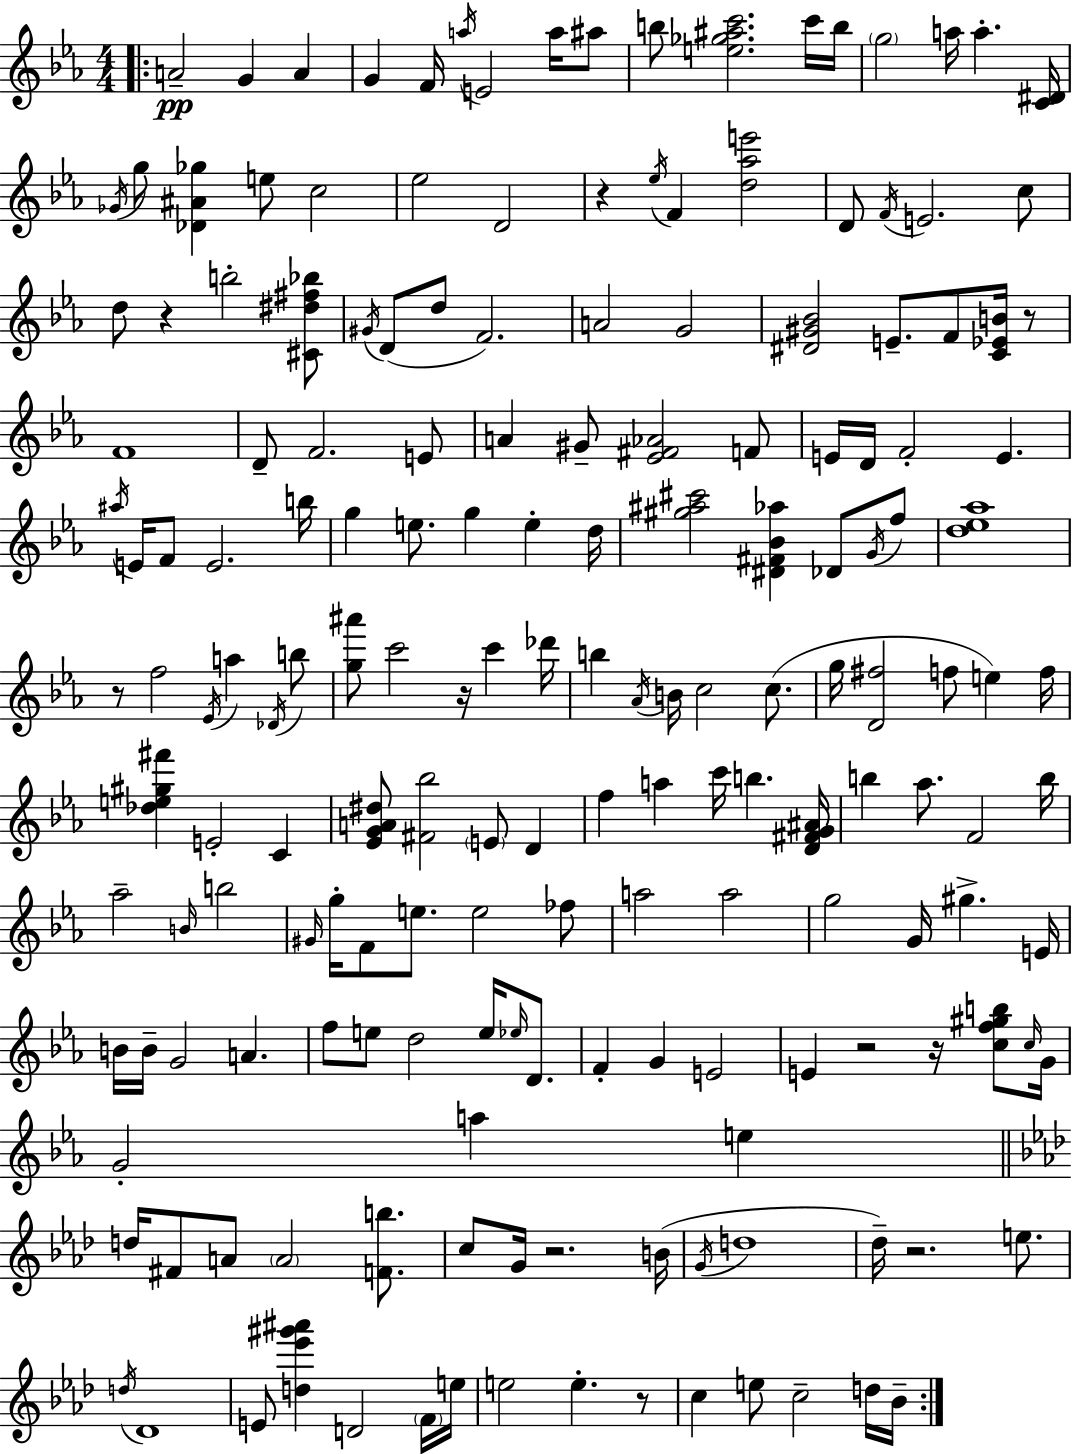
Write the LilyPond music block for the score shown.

{
  \clef treble
  \numericTimeSignature
  \time 4/4
  \key ees \major
  \repeat volta 2 { \bar ".|:" a'2--\pp g'4 a'4 | g'4 f'16 \acciaccatura { a''16 } e'2 a''16 ais''8 | b''8 <e'' ges'' ais'' c'''>2. c'''16 b''16 | \parenthesize g''2 a''16 a''4.-. <c' dis'>16 | \break \acciaccatura { ges'16 } g''8 <des' ais' ges''>4 e''8 c''2 | ees''2 d'2 | r4 \acciaccatura { ees''16 } f'4 <d'' aes'' e'''>2 | d'8 \acciaccatura { f'16 } e'2. c''8 | \break d''8 r4 b''2-. <cis' dis'' fis'' bes''>8 | \acciaccatura { gis'16 } d'8( d''8 f'2.) | a'2 g'2 | <dis' gis' bes'>2 e'8.-- f'8 <c' ees' b'>16 r8 | \break f'1 | d'8-- f'2. e'8 | a'4 gis'8-- <ees' fis' aes'>2 f'8 | e'16 d'16 f'2-. e'4. | \break \acciaccatura { ais''16 } e'16 f'8 e'2. b''16 | g''4 e''8. g''4 e''4-. d''16 | <gis'' ais'' cis'''>2 <dis' fis' bes' aes''>4 des'8 \acciaccatura { g'16 } f''8 | <d'' ees'' aes''>1 | \break r8 f''2 \acciaccatura { ees'16 } a''4 \acciaccatura { des'16 } b''8 | <g'' ais'''>8 c'''2 r16 c'''4 des'''16 | b''4 \acciaccatura { aes'16 } b'16 c''2 c''8.( | g''16 <d' fis''>2 f''8 e''4) f''16 | \break <des'' e'' gis'' fis'''>4 e'2-. c'4 | <ees' g' a' dis''>8 <fis' bes''>2 \parenthesize e'8 d'4 | f''4 a''4 c'''16 b''4. <d' fis' g' ais'>16 | b''4 aes''8. f'2 b''16 | \break aes''2-- \grace { b'16 } b''2 | \grace { gis'16 } g''16-. f'8 e''8. e''2 fes''8 | a''2 a''2 | g''2 g'16 gis''4.-> e'16 | \break b'16 b'16-- g'2 a'4. | f''8 e''8 d''2 e''16 \grace { ees''16 } d'8. | f'4-. g'4 e'2 | e'4 r2 r16 <c'' f'' gis'' b''>8 \grace { c''16 } g'16 | \break g'2-. a''4 e''4 | \bar "||" \break \key aes \major d''16 fis'8 a'8 \parenthesize a'2 <f' b''>8. | c''8 g'16 r2. b'16( | \acciaccatura { g'16 } d''1 | des''16--) r2. e''8. | \break \acciaccatura { d''16 } des'1 | e'8 <d'' ees''' gis''' ais'''>4 d'2 \parenthesize f'16 e''16 | e''2 e''4.-. r8 | c''4 e''8 c''2-- d''16 bes'16-- | \break }
}